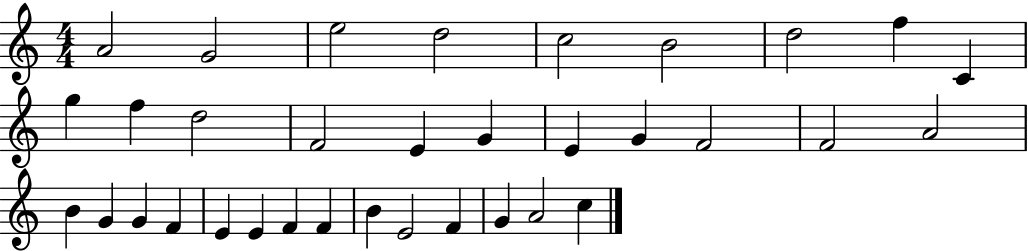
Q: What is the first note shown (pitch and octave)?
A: A4